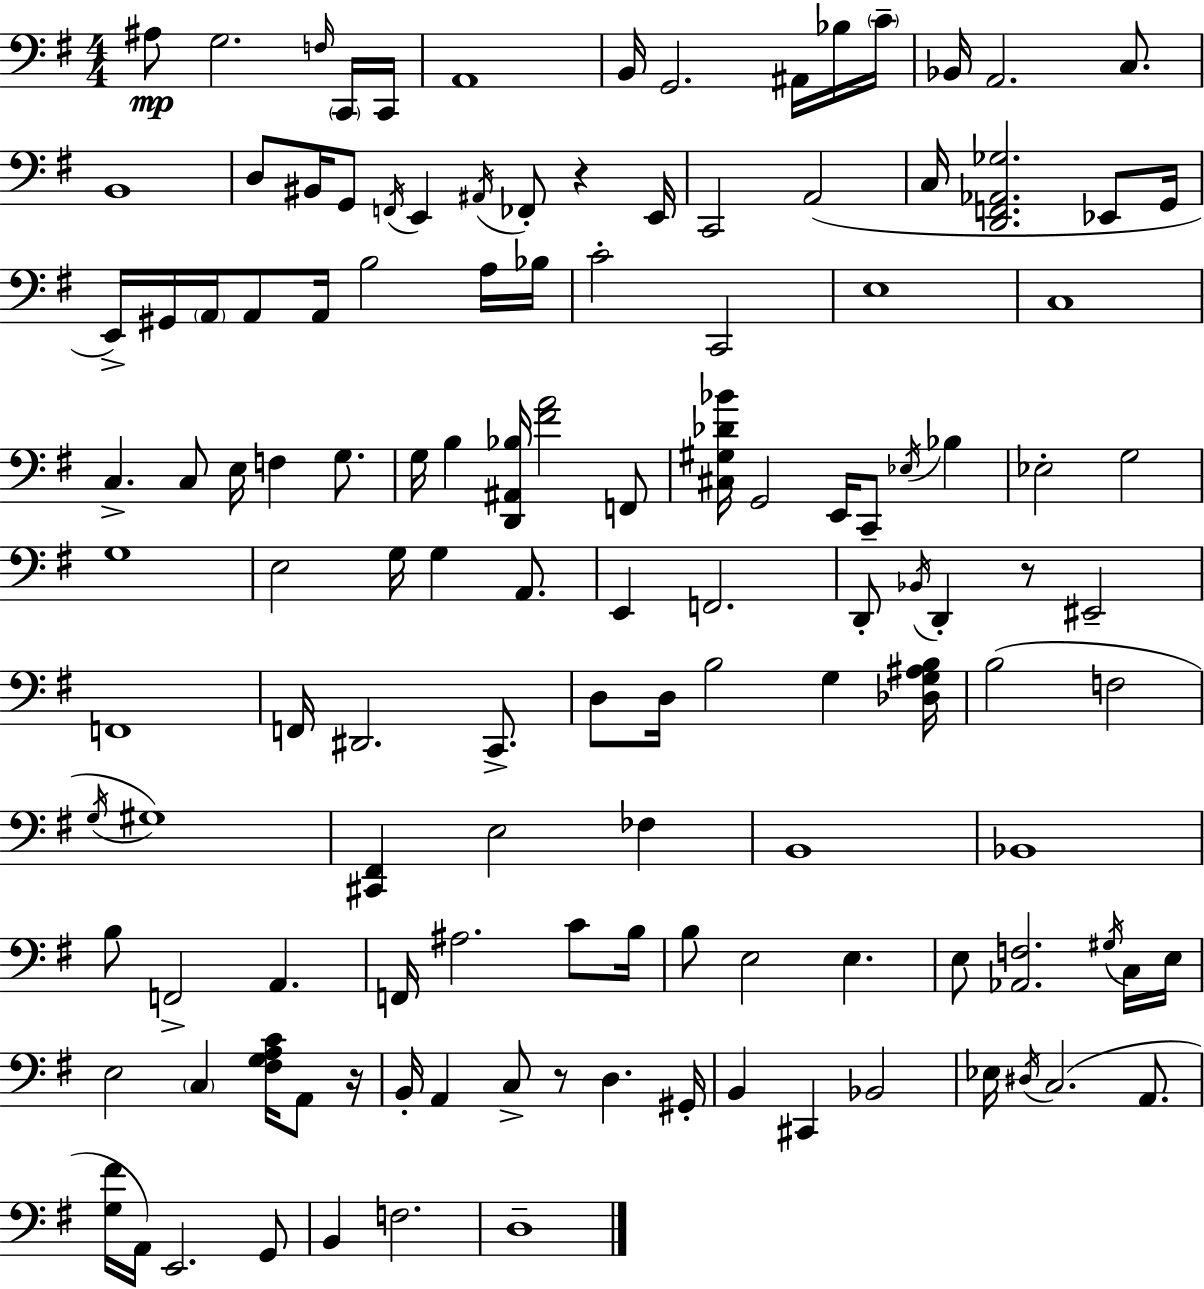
A#3/e G3/h. {F3/s} C2/s C2/s A2/w B2/s G2/h. A#2/s Bb3/s C4/s Bb2/s A2/h. C3/e. B2/w D3/e B#2/s G2/e {F2/s} E2/q {A#2/s} Fb2/e R/q E2/s C2/h A2/h C3/s [D2,F2,Ab2,Gb3]/h. Eb2/e G2/s E2/s G#2/s A2/s A2/e A2/s B3/h A3/s Bb3/s C4/h C2/h E3/w C3/w C3/q. C3/e E3/s F3/q G3/e. G3/s B3/q [D2,A#2,Bb3]/s [F#4,A4]/h F2/e [C#3,G#3,Db4,Bb4]/s G2/h E2/s C2/e {Eb3/s} Bb3/q Eb3/h G3/h G3/w E3/h G3/s G3/q A2/e. E2/q F2/h. D2/e {Bb2/s} D2/q R/e E#2/h F2/w F2/s D#2/h. C2/e. D3/e D3/s B3/h G3/q [Db3,G3,A#3,B3]/s B3/h F3/h {G3/s} G#3/w [C#2,F#2]/q E3/h Fb3/q B2/w Bb2/w B3/e F2/h A2/q. F2/s A#3/h. C4/e B3/s B3/e E3/h E3/q. E3/e [Ab2,F3]/h. {G#3/s} C3/s E3/s E3/h C3/q [F#3,G3,A3,C4]/s A2/e R/s B2/s A2/q C3/e R/e D3/q. G#2/s B2/q C#2/q Bb2/h Eb3/s {D#3/s} C3/h. A2/e. [G3,F#4]/s A2/s E2/h. G2/e B2/q F3/h. D3/w